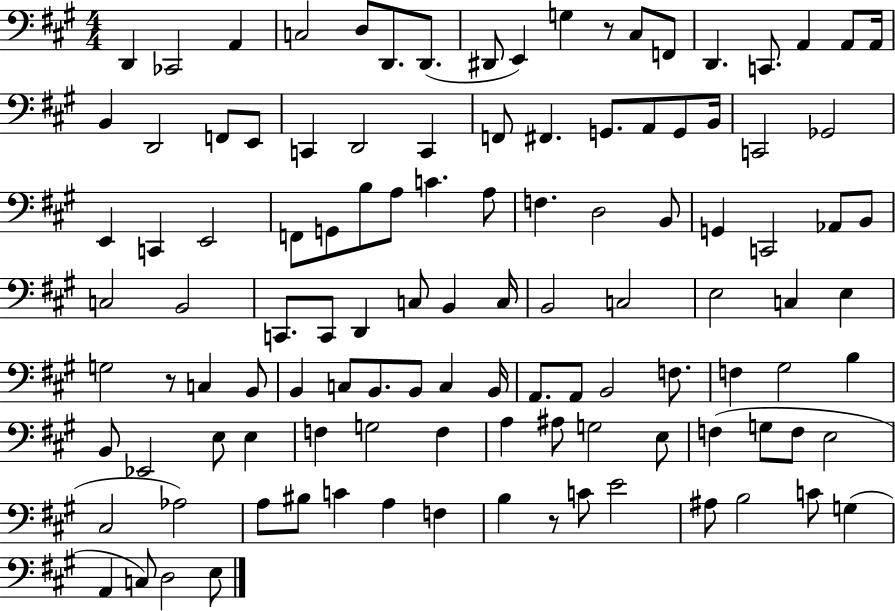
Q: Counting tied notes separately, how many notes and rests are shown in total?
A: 113